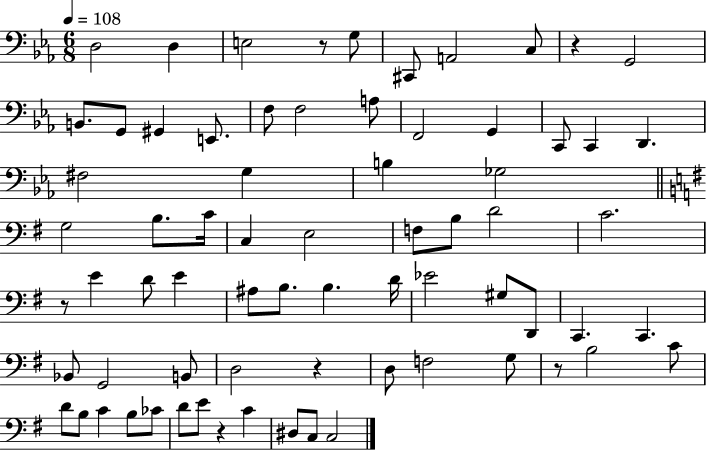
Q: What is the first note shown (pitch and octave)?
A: D3